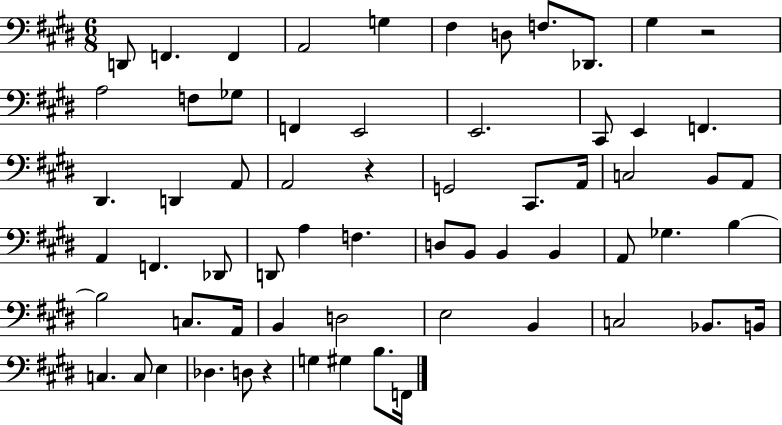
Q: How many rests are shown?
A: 3